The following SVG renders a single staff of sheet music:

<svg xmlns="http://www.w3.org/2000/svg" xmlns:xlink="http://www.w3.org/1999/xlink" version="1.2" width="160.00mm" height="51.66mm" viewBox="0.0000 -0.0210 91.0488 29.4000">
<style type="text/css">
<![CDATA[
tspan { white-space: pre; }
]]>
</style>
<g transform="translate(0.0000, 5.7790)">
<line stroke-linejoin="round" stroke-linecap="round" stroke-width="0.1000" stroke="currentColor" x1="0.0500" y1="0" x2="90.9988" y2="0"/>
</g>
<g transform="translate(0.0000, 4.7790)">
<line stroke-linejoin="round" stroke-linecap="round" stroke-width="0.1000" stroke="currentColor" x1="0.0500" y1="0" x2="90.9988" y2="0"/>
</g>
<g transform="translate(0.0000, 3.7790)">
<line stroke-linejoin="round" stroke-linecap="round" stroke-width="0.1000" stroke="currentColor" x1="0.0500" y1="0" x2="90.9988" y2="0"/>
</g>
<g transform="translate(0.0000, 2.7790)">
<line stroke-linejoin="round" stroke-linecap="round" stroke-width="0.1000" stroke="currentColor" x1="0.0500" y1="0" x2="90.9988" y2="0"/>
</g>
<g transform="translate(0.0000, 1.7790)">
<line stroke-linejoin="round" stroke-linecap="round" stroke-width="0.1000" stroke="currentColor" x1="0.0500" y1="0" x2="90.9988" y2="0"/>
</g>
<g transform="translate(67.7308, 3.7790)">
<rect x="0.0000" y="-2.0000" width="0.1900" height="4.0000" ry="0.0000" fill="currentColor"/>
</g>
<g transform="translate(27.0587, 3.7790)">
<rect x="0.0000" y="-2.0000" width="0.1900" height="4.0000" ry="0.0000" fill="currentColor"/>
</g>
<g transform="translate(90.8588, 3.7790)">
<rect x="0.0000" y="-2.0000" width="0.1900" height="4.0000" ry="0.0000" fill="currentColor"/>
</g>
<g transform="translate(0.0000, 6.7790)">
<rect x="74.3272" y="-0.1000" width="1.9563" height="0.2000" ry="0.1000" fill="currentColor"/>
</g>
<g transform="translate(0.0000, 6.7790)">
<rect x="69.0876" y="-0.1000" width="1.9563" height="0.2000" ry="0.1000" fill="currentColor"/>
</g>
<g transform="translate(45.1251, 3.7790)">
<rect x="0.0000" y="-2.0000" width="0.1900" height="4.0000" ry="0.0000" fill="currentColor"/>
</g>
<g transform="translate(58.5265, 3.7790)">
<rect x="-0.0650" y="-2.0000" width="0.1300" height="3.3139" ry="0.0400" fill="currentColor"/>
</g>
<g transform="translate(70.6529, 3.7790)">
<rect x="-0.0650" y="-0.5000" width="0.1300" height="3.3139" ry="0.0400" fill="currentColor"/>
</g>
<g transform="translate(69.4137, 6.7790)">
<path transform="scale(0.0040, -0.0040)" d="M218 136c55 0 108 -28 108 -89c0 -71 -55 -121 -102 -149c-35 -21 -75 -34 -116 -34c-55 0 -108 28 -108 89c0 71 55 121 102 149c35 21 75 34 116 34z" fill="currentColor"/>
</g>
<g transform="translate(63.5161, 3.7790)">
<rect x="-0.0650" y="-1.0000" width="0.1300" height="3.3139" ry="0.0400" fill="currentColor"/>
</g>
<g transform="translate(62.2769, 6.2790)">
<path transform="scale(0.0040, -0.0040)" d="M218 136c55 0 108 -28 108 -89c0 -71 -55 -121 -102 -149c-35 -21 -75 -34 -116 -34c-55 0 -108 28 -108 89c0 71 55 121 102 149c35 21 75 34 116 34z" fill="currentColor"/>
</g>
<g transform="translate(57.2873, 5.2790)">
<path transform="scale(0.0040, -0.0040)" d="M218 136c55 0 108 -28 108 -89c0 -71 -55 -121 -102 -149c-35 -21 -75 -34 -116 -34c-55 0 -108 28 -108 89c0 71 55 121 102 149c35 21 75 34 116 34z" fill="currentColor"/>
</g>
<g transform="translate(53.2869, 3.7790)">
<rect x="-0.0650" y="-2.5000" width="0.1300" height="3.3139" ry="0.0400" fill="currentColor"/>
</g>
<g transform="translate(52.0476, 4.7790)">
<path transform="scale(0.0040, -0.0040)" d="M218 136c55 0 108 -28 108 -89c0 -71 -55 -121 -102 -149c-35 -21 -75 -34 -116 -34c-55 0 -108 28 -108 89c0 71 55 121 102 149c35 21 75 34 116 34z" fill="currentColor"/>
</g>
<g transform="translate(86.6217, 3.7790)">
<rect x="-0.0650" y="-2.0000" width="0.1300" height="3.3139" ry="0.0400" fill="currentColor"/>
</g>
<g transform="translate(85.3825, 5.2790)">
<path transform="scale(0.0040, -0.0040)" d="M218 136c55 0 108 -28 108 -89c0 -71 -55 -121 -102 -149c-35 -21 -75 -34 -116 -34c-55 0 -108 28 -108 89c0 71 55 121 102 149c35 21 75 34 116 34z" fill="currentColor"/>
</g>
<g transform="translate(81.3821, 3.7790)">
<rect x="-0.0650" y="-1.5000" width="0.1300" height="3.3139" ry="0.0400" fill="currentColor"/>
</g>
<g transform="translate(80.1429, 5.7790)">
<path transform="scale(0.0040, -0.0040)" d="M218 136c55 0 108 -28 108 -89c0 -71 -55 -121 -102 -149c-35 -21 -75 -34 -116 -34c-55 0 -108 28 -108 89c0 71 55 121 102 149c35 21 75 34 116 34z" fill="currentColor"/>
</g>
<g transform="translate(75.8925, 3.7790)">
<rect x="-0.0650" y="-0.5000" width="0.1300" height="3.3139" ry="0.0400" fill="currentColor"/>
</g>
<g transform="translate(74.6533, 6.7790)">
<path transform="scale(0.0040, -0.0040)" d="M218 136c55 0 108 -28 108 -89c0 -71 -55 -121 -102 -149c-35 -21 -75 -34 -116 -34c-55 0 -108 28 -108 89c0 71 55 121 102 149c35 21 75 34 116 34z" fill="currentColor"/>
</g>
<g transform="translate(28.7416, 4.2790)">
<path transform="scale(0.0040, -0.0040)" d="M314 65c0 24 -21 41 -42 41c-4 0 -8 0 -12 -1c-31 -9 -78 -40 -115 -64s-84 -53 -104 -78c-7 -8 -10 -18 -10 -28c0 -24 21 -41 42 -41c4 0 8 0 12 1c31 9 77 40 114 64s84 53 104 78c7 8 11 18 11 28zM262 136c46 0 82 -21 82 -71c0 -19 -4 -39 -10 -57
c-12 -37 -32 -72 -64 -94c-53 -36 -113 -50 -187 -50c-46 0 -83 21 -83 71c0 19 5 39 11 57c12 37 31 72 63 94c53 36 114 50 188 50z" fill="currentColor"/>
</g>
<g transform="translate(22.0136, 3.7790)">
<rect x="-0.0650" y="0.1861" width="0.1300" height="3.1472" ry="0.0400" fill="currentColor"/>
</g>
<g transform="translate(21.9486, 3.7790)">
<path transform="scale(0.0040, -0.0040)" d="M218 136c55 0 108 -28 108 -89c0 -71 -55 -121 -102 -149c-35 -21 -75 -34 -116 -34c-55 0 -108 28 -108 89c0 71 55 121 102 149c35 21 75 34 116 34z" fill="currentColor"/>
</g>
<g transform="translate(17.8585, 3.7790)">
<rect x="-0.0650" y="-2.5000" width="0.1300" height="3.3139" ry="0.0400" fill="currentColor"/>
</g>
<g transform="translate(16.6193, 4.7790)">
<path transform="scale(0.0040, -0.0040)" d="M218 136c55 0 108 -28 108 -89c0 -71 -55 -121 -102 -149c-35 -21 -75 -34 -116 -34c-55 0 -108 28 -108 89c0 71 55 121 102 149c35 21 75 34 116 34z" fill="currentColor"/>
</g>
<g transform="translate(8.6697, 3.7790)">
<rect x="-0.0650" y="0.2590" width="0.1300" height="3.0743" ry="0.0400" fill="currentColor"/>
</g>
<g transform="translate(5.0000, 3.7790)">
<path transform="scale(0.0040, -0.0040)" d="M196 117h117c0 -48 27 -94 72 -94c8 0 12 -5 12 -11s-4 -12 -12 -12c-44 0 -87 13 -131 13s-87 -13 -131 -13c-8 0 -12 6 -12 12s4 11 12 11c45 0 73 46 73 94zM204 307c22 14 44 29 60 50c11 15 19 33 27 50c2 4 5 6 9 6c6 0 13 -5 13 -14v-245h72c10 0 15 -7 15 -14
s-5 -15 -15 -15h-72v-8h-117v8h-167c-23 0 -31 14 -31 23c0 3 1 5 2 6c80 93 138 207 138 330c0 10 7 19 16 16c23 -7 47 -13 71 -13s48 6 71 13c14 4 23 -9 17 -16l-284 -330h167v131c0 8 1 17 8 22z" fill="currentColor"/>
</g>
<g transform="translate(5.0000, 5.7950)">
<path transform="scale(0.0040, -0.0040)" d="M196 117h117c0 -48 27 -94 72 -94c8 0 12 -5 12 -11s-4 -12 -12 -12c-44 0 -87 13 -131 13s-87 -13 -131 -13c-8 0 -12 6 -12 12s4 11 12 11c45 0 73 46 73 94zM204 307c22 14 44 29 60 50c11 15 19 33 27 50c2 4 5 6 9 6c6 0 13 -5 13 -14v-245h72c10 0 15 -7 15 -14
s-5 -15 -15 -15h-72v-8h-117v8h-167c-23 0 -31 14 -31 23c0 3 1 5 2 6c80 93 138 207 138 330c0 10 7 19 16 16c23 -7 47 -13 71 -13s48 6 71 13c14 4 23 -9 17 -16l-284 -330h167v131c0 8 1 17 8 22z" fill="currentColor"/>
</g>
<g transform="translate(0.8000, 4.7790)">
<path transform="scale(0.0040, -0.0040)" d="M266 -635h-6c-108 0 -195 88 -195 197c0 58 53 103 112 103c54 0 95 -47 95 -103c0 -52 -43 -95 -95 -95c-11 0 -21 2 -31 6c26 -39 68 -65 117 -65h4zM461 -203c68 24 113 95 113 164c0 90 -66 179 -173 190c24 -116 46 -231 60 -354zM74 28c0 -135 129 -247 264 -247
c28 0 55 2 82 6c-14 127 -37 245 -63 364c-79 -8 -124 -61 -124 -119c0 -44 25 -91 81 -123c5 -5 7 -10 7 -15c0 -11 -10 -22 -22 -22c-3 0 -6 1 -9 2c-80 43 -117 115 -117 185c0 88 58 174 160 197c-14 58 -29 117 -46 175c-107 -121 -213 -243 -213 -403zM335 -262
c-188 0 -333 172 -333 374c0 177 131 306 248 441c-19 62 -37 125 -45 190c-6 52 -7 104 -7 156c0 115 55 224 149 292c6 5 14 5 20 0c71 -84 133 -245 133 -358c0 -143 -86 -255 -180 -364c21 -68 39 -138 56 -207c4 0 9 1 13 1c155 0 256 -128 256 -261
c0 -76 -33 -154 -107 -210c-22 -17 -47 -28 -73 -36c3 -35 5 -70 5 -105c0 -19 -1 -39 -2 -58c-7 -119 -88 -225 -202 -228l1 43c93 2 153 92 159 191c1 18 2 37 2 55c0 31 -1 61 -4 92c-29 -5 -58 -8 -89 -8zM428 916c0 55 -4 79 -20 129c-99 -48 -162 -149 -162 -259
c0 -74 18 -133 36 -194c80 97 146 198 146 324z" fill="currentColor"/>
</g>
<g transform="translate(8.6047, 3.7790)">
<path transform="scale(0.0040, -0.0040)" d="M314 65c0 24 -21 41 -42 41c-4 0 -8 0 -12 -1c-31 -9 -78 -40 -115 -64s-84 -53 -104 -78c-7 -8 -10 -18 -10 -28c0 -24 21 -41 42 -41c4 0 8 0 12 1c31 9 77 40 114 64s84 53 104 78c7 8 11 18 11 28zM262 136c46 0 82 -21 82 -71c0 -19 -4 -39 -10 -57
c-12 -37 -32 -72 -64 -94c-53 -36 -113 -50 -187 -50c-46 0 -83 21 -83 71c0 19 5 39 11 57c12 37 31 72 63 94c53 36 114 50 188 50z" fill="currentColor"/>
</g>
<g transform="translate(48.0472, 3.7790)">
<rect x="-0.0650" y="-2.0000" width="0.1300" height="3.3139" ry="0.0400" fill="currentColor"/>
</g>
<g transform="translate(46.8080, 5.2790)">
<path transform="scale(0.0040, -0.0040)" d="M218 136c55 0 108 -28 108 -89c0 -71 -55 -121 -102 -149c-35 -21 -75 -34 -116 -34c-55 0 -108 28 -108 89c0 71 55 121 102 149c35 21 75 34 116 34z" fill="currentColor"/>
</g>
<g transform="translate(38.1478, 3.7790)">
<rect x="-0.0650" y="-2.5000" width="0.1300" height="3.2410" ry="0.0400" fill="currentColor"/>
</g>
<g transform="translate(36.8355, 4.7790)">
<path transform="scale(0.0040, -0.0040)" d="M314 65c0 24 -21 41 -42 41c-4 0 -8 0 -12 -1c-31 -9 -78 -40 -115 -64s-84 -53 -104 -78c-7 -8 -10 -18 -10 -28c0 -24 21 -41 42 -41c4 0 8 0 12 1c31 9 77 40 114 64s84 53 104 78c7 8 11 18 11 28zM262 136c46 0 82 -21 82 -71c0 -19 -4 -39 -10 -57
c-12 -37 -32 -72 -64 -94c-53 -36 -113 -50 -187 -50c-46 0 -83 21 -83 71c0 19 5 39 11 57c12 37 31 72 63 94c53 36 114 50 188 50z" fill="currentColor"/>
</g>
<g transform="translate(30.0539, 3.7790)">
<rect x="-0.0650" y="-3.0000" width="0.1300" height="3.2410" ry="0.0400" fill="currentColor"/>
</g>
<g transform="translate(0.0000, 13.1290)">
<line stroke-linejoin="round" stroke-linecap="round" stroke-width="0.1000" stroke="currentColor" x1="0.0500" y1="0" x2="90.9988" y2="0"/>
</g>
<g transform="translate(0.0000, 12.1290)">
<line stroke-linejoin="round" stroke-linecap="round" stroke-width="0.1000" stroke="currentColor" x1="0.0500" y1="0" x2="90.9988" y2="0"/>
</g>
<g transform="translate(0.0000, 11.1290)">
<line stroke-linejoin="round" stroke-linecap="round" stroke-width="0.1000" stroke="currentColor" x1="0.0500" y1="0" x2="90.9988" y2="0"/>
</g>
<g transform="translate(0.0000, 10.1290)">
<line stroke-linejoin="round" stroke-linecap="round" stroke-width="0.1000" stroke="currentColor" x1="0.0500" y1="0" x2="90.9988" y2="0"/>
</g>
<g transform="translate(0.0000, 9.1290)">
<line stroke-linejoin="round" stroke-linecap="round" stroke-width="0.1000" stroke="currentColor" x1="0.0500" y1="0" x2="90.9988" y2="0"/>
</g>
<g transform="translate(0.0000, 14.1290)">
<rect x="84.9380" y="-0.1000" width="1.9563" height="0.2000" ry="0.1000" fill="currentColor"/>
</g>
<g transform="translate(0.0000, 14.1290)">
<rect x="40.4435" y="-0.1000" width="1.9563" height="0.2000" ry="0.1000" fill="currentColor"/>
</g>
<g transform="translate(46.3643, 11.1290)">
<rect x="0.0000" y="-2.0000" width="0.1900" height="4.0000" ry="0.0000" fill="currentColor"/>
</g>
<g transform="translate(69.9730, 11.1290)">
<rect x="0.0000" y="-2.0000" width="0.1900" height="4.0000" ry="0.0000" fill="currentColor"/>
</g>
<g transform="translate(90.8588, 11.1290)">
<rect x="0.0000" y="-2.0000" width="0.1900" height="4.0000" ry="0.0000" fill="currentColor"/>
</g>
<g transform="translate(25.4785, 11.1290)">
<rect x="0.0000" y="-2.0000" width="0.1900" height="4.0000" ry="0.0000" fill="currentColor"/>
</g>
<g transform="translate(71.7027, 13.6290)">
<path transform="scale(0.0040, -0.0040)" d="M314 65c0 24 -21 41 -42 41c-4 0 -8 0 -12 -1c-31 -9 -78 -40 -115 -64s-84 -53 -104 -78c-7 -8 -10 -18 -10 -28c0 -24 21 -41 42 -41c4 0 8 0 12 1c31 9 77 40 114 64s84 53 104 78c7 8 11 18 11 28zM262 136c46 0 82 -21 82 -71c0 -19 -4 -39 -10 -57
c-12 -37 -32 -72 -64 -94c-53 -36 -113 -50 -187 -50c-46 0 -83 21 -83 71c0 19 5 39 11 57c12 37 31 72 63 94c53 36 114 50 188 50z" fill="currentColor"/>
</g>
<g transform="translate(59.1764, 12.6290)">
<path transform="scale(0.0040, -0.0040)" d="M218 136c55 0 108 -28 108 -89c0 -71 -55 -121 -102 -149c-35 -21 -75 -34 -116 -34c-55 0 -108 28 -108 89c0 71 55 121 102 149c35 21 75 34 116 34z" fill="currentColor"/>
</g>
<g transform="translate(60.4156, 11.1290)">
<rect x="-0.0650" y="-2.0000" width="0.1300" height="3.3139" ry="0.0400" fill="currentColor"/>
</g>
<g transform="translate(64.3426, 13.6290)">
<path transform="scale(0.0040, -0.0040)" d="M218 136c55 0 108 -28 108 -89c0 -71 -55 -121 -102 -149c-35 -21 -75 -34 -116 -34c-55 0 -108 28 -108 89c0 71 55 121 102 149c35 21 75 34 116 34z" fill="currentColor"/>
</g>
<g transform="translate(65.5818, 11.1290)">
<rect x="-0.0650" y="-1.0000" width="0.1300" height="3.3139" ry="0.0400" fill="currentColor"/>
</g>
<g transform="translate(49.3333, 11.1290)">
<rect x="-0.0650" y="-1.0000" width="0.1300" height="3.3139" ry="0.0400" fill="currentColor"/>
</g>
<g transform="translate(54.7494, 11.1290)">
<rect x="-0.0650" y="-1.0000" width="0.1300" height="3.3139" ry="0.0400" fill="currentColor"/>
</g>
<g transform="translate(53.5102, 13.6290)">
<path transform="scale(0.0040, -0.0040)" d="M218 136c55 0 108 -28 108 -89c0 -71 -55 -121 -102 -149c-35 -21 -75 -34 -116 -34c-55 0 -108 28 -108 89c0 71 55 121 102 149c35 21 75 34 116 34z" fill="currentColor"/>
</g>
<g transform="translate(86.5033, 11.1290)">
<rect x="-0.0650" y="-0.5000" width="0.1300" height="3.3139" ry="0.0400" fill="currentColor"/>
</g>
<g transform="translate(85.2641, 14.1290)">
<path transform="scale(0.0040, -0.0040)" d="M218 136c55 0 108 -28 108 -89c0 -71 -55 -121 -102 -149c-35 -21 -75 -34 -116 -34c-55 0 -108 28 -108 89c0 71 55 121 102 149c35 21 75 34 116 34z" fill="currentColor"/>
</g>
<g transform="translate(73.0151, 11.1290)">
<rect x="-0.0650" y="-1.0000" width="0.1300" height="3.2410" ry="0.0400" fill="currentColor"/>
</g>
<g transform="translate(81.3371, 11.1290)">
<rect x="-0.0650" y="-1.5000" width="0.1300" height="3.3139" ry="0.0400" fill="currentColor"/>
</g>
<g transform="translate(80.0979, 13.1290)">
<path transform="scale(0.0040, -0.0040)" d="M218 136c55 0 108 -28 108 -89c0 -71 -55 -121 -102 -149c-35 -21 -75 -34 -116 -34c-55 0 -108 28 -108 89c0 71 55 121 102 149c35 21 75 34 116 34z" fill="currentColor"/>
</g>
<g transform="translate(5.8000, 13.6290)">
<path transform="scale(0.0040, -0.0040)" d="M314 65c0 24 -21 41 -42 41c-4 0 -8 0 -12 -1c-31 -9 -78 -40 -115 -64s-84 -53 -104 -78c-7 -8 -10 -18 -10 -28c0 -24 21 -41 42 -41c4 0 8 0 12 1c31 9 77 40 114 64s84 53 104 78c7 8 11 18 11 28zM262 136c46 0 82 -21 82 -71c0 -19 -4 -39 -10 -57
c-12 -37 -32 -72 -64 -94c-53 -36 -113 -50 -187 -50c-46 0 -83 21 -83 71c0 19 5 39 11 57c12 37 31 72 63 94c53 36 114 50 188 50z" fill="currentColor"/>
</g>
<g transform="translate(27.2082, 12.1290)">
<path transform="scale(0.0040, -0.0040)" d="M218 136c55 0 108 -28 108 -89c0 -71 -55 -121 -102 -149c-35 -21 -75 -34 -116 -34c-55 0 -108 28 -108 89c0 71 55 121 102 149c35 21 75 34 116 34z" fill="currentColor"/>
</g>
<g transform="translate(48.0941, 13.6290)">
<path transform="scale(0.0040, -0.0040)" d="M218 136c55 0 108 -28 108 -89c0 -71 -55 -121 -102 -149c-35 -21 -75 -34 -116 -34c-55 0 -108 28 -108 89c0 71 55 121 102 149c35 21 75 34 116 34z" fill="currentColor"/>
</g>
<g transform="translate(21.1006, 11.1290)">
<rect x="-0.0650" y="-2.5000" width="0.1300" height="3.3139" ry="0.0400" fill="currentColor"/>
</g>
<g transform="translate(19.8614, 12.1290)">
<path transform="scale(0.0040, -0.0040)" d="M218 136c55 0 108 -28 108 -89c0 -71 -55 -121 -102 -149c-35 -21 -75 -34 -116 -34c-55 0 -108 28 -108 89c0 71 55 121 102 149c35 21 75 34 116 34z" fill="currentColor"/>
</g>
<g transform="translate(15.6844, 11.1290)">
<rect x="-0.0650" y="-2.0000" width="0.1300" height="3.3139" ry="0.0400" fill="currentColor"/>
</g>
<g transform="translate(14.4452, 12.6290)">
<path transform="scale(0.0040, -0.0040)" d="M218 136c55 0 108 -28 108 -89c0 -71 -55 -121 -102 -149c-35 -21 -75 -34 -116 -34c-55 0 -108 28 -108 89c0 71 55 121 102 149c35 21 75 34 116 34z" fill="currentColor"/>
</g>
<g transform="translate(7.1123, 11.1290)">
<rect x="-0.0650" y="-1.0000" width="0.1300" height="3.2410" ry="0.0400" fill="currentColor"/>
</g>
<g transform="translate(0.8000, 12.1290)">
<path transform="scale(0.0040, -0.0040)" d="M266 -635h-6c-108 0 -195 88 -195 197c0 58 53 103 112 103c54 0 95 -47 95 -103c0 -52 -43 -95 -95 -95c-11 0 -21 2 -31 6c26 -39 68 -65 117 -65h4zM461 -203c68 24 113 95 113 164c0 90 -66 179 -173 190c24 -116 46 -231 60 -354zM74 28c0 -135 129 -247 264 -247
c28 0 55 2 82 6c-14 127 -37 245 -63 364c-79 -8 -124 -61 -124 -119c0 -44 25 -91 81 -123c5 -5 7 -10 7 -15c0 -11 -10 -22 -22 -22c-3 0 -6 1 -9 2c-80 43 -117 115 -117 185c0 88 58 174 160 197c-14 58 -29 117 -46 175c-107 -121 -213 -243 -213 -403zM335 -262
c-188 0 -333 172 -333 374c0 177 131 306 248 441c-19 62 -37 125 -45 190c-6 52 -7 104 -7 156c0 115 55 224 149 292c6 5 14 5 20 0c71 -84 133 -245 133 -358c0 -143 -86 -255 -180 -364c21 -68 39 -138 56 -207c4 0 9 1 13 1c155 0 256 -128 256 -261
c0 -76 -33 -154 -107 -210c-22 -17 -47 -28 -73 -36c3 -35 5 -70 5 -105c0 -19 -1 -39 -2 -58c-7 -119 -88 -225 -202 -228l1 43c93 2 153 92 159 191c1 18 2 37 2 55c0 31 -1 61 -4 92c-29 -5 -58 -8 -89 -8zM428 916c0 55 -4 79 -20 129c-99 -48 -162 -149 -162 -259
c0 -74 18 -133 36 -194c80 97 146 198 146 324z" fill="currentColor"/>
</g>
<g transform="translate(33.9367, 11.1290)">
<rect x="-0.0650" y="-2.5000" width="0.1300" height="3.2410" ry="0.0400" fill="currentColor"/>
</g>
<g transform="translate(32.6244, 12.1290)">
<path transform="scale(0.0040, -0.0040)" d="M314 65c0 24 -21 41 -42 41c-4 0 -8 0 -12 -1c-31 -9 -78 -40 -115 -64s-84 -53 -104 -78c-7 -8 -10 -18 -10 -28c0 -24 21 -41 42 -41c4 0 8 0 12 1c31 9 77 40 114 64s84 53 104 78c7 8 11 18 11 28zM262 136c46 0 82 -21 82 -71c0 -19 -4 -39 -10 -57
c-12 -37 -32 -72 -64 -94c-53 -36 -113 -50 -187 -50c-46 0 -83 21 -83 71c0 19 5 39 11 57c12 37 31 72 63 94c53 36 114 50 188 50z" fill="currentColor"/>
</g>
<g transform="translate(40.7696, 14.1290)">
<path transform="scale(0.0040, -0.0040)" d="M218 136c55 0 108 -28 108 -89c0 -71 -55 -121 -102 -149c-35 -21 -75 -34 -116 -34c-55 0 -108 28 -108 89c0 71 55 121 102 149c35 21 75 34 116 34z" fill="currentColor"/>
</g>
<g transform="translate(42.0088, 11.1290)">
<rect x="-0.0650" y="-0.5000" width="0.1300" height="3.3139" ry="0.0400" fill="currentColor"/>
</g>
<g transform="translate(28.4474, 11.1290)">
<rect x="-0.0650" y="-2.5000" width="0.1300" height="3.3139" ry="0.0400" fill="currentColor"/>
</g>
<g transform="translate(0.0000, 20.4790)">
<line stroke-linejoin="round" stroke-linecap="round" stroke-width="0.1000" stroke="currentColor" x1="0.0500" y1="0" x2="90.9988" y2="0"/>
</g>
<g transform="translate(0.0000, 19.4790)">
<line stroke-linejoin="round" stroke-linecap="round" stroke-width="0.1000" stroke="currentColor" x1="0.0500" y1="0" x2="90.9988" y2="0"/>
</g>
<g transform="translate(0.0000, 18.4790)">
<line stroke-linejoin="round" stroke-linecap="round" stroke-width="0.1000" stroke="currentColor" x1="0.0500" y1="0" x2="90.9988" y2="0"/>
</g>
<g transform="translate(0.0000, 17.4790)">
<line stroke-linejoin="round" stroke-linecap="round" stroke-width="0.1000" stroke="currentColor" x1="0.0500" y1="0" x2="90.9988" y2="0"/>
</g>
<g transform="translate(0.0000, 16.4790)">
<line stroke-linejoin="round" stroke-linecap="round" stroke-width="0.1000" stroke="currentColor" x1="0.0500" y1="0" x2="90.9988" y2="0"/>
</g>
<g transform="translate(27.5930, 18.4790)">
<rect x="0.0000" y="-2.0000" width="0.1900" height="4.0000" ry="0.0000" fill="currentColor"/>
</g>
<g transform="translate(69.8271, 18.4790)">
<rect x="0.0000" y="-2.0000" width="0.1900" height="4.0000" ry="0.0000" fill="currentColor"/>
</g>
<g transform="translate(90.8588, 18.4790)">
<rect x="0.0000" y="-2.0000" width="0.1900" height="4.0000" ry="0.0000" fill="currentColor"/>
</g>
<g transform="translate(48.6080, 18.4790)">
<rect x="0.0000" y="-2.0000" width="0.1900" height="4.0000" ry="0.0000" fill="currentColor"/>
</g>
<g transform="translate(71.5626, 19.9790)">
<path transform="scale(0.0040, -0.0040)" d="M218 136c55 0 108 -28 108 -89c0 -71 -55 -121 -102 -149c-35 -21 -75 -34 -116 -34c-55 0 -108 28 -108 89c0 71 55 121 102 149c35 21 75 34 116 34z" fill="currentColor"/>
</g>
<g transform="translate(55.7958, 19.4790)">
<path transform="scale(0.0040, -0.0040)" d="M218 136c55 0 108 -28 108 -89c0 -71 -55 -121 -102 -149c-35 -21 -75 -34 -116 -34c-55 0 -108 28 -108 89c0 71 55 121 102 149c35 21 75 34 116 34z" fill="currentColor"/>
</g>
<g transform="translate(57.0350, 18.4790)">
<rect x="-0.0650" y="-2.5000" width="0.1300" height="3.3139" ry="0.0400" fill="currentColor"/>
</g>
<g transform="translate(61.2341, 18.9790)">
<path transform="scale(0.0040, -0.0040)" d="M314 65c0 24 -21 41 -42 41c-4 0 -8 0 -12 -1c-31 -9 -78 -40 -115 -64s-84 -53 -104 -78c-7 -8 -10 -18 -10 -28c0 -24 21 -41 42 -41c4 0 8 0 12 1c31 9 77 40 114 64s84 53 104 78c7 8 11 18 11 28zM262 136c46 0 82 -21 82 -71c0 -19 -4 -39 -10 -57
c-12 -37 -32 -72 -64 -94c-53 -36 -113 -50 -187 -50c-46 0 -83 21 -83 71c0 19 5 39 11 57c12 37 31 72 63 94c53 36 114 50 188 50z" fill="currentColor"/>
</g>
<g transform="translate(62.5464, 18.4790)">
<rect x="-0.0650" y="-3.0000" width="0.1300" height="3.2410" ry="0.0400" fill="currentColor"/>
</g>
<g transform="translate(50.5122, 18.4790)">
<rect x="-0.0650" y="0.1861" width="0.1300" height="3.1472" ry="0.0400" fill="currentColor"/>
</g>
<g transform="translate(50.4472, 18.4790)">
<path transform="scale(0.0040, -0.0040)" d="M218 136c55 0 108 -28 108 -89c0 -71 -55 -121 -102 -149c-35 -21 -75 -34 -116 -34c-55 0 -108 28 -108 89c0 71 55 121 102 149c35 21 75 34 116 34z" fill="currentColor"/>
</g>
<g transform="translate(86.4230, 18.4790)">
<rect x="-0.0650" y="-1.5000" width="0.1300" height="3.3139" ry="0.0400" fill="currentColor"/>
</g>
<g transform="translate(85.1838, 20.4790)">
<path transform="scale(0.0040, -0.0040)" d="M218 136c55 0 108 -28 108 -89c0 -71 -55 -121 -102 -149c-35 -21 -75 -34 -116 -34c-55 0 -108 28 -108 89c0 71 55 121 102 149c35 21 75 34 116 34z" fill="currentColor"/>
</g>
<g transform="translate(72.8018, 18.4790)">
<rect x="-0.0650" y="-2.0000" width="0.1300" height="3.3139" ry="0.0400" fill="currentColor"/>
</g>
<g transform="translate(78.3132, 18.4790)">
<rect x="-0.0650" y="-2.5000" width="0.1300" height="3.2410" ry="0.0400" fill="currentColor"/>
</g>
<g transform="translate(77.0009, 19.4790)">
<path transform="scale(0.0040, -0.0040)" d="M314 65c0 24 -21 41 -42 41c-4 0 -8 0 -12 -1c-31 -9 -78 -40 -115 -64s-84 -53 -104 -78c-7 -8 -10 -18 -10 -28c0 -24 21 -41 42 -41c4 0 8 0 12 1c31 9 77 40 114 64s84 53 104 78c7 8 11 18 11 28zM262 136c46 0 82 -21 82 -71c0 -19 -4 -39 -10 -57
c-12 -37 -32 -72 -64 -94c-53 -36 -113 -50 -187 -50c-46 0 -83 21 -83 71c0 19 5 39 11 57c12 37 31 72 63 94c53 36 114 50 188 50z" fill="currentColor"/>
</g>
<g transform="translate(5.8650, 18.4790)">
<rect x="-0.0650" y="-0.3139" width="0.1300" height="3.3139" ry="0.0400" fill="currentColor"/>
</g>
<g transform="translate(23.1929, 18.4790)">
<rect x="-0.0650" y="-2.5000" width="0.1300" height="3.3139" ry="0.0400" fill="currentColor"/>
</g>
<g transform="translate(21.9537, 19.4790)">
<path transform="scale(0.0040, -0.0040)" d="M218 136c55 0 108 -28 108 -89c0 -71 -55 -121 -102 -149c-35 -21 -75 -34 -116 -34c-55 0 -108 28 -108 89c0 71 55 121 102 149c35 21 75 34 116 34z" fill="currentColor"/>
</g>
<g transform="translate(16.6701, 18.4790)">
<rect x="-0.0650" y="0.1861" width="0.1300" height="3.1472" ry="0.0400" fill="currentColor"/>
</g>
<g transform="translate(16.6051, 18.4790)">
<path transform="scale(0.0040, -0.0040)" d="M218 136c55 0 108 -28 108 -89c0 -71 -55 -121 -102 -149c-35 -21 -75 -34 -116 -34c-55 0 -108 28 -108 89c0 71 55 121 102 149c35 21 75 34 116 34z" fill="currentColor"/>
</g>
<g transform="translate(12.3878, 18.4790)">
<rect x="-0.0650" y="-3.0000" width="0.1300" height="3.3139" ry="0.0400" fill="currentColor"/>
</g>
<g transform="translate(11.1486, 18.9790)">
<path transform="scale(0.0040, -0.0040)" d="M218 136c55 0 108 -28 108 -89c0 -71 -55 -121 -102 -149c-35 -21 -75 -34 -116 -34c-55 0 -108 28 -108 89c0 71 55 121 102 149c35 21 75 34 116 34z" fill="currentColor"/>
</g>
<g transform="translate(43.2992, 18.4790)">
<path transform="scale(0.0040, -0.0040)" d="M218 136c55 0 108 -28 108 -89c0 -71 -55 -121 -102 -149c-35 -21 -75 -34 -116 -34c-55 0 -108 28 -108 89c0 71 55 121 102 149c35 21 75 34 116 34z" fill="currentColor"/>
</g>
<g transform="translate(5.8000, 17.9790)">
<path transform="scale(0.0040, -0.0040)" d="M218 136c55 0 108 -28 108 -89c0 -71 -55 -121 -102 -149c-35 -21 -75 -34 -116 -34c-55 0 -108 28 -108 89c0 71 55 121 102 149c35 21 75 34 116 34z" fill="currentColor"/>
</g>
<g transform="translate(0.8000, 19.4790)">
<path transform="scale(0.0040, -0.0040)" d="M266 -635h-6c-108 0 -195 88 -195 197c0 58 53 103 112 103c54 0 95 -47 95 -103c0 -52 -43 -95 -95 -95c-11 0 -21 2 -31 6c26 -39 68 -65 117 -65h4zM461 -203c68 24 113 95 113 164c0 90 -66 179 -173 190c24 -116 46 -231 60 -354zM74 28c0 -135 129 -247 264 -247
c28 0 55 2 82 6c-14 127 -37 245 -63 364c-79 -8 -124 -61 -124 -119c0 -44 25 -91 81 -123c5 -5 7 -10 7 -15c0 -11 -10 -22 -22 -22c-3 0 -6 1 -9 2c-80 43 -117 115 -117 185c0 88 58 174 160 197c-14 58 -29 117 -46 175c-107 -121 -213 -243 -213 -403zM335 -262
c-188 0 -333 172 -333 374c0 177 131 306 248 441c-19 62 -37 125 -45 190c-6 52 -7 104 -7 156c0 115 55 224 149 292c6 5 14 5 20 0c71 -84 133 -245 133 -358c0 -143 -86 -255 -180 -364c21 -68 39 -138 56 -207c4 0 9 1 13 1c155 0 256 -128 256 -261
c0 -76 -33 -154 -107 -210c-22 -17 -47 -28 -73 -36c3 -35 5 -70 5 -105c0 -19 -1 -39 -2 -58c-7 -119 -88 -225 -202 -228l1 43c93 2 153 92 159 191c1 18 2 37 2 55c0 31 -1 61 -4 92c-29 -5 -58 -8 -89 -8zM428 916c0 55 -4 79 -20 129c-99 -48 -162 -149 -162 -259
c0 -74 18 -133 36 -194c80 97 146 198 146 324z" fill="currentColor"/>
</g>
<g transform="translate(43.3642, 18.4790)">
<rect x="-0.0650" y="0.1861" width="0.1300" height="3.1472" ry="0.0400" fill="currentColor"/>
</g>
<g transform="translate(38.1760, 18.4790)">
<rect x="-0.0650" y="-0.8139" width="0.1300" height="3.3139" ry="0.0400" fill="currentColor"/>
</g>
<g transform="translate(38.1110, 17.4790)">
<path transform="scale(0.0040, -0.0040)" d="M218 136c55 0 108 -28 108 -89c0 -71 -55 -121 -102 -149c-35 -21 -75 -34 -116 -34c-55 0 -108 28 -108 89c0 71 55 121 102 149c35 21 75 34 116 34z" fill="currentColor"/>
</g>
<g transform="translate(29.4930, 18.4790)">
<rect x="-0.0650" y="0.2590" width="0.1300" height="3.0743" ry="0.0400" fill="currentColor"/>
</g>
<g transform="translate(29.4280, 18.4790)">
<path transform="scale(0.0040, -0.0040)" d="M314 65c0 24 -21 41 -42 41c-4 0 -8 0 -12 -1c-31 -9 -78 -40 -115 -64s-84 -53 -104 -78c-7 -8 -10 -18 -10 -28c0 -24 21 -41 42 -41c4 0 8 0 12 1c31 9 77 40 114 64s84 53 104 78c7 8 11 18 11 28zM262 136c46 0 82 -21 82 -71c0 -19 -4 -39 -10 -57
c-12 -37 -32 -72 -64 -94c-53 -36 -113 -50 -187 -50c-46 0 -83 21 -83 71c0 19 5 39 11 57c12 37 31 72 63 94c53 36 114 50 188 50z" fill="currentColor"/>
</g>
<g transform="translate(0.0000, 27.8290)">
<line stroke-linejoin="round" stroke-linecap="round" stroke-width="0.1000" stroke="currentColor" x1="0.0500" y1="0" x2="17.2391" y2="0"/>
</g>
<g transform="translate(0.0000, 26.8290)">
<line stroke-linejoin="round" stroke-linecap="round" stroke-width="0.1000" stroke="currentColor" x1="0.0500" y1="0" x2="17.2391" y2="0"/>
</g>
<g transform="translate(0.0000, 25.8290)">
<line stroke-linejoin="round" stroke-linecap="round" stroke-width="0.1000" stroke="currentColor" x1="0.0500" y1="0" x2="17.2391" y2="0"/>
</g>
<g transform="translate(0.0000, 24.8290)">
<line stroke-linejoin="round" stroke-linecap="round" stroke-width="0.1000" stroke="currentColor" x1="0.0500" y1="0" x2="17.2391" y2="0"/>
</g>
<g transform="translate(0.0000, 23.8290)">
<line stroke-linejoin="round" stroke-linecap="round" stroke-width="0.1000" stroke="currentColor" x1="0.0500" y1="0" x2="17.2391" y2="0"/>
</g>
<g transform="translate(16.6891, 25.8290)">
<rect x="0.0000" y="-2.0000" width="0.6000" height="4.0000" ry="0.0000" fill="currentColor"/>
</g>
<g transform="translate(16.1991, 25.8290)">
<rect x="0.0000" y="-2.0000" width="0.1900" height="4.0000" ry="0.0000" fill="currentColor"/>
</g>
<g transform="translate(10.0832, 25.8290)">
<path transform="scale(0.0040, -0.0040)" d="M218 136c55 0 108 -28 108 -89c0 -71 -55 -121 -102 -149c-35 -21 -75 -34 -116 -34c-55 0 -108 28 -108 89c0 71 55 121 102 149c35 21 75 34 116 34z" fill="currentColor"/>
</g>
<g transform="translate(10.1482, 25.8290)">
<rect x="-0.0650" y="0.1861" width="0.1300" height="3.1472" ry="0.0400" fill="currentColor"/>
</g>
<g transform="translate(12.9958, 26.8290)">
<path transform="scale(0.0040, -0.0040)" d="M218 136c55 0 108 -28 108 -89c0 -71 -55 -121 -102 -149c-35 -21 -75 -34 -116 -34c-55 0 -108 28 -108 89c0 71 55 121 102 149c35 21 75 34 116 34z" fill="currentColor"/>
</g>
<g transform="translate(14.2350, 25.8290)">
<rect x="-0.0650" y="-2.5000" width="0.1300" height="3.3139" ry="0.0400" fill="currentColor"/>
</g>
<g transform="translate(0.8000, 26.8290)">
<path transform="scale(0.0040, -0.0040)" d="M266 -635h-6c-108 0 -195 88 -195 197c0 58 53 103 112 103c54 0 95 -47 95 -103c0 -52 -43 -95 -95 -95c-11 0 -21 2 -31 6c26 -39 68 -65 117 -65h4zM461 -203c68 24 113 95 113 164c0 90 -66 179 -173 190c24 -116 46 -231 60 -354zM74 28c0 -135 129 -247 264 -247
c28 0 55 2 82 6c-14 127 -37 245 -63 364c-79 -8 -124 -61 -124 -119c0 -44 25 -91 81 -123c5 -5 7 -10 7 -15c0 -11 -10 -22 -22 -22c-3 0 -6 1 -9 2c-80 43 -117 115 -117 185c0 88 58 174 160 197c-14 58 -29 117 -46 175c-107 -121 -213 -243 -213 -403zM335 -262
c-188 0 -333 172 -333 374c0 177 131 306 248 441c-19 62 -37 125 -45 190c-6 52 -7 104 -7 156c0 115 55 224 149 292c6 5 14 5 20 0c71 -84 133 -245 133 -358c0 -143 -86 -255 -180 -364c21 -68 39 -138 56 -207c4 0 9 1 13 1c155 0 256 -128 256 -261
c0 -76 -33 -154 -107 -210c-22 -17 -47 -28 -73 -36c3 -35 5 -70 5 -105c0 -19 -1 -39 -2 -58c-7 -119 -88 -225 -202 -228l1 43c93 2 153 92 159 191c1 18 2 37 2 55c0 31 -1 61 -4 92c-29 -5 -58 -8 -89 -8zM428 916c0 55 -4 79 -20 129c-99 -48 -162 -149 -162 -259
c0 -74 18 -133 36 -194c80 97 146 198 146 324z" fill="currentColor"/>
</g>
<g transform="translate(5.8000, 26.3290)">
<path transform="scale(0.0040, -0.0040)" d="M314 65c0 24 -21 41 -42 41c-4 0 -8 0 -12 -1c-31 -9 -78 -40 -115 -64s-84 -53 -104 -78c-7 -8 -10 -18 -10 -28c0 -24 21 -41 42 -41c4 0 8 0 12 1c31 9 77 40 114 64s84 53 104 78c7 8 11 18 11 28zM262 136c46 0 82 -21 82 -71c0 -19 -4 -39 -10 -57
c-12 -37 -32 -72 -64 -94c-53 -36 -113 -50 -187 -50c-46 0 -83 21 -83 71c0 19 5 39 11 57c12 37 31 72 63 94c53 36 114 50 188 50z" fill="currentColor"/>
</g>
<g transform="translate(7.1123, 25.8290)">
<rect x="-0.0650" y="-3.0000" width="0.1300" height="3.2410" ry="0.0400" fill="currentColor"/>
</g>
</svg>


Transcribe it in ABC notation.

X:1
T:
M:4/4
L:1/8
K:C
B4 G2 B2 | A4 G4 | F2 G2 F2 D2 | C2 C2 E2 F2 |
D4 F2 G2 | G2 G4 C2 | D2 D2 F2 D2 | D4 E2 C2 |
c2 A2 B2 G2 | B4 d2 B2 | B2 G2 A4 | F2 G4 E2 |
A4 B2 G2 |]